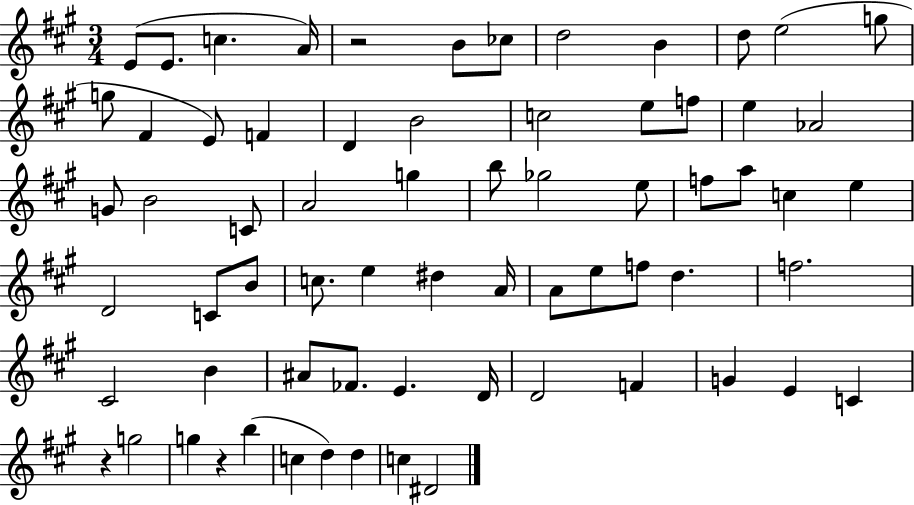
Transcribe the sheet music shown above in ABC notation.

X:1
T:
M:3/4
L:1/8
K:A
(E E3/2 =c3 A/2) | z4 B _c | d4 B2 | d (e4 =g |
=g F2 E) =F2 | D2 B4 | =c4 e =f | e2 _A4 |
=G B4 =C | A4 =g2 | b _g4 e | =f a =c2 e2 |
D4 =C B | =c3/2 e2 ^d2 A/2 | A e =f d3 | =f6 |
C4 B2 | ^A _F3/2 E3 D/2 | D4 =F2 | =G2 E2 =C2 |
z2 =g4 | =g2 z2 (b2 | =c2 d2) d2 | =c2 ^D4 |]